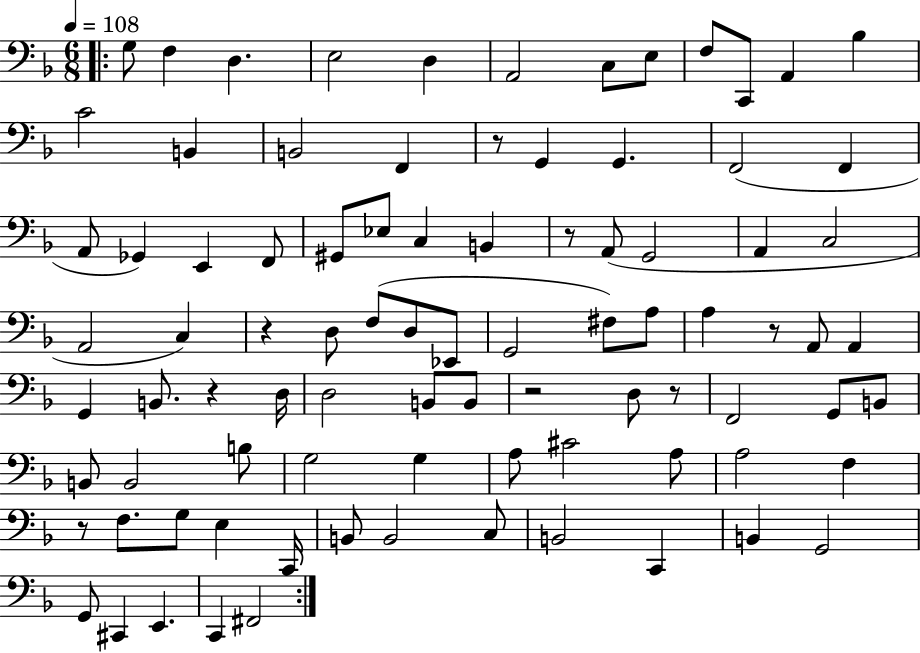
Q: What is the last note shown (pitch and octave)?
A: F#2